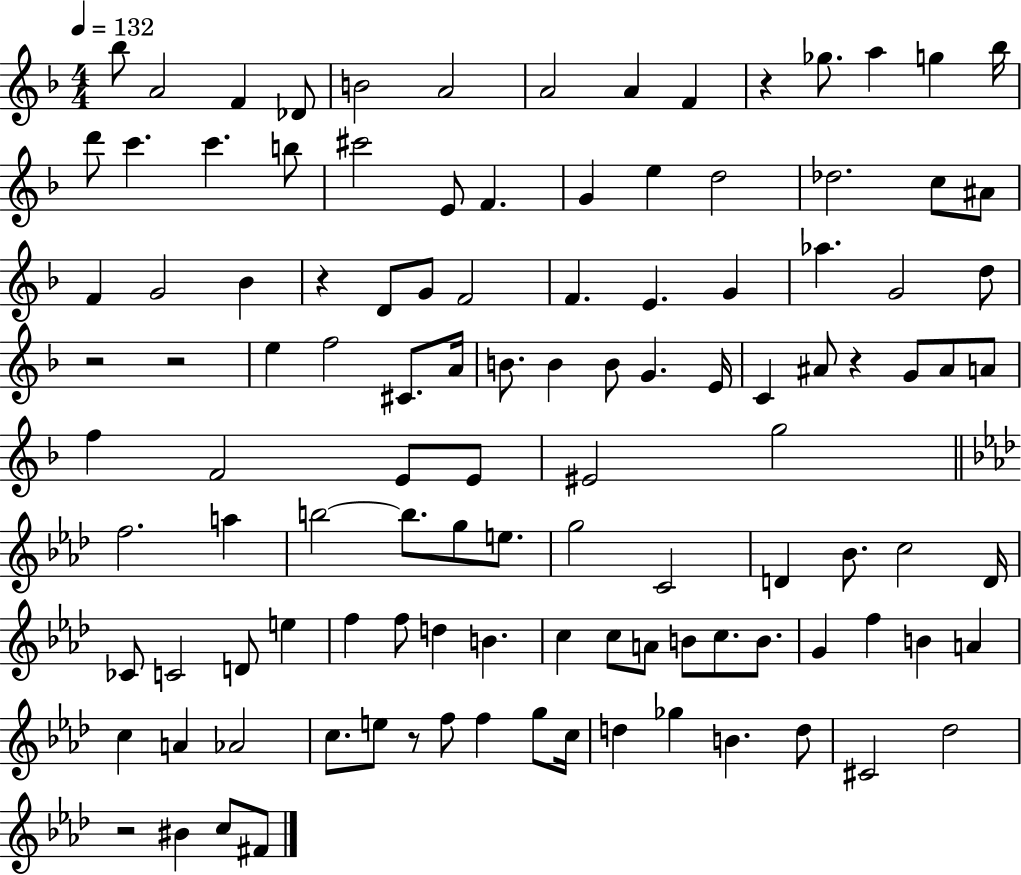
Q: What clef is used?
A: treble